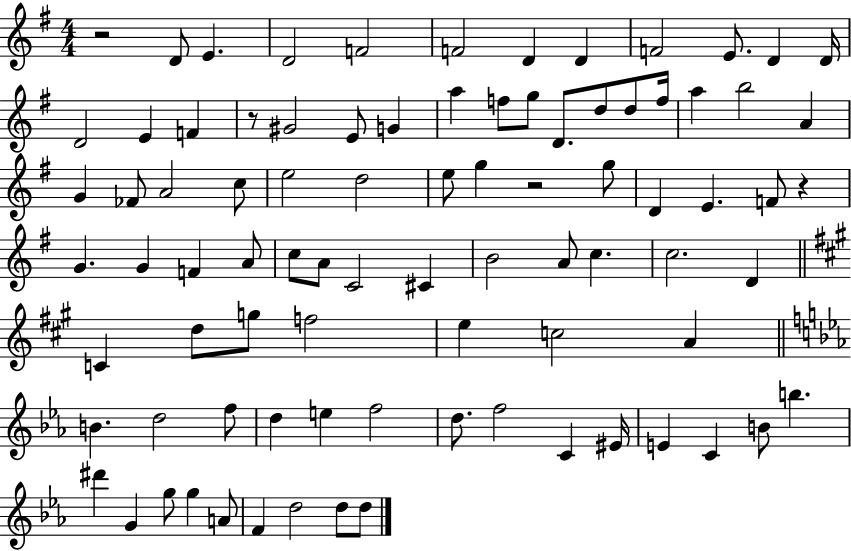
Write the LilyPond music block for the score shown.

{
  \clef treble
  \numericTimeSignature
  \time 4/4
  \key g \major
  r2 d'8 e'4. | d'2 f'2 | f'2 d'4 d'4 | f'2 e'8. d'4 d'16 | \break d'2 e'4 f'4 | r8 gis'2 e'8 g'4 | a''4 f''8 g''8 d'8. d''8 d''8 f''16 | a''4 b''2 a'4 | \break g'4 fes'8 a'2 c''8 | e''2 d''2 | e''8 g''4 r2 g''8 | d'4 e'4. f'8 r4 | \break g'4. g'4 f'4 a'8 | c''8 a'8 c'2 cis'4 | b'2 a'8 c''4. | c''2. d'4 | \break \bar "||" \break \key a \major c'4 d''8 g''8 f''2 | e''4 c''2 a'4 | \bar "||" \break \key ees \major b'4. d''2 f''8 | d''4 e''4 f''2 | d''8. f''2 c'4 eis'16 | e'4 c'4 b'8 b''4. | \break dis'''4 g'4 g''8 g''4 a'8 | f'4 d''2 d''8 d''8 | \bar "|."
}